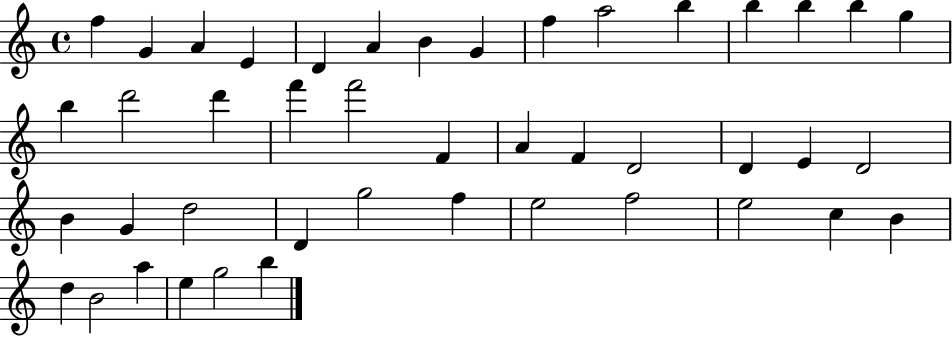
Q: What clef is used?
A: treble